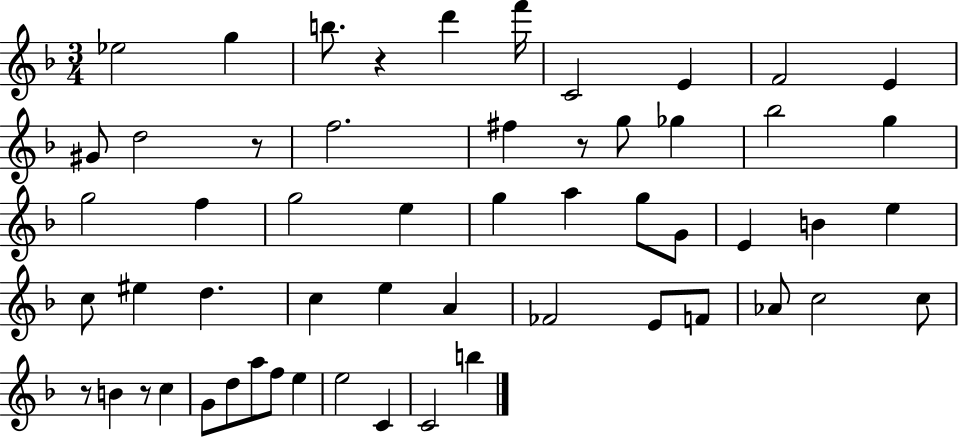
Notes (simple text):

Eb5/h G5/q B5/e. R/q D6/q F6/s C4/h E4/q F4/h E4/q G#4/e D5/h R/e F5/h. F#5/q R/e G5/e Gb5/q Bb5/h G5/q G5/h F5/q G5/h E5/q G5/q A5/q G5/e G4/e E4/q B4/q E5/q C5/e E#5/q D5/q. C5/q E5/q A4/q Fb4/h E4/e F4/e Ab4/e C5/h C5/e R/e B4/q R/e C5/q G4/e D5/e A5/e F5/e E5/q E5/h C4/q C4/h B5/q